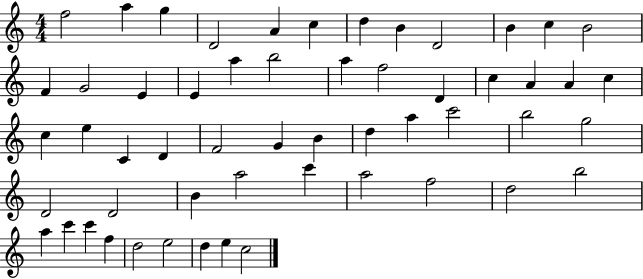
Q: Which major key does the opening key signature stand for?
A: C major